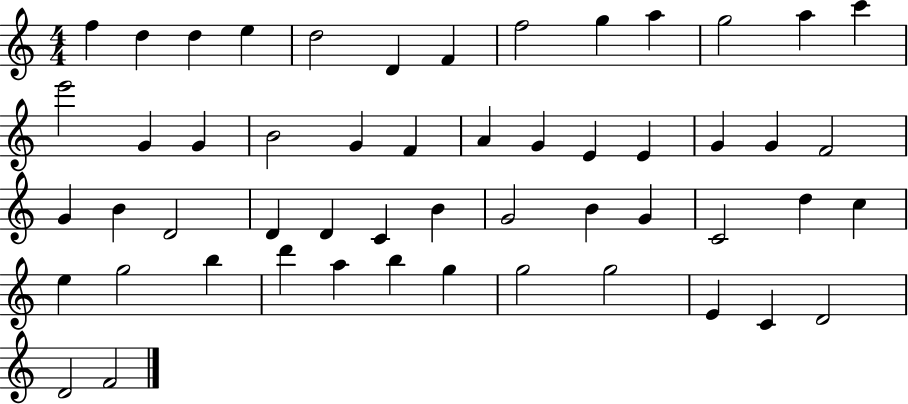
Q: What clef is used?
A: treble